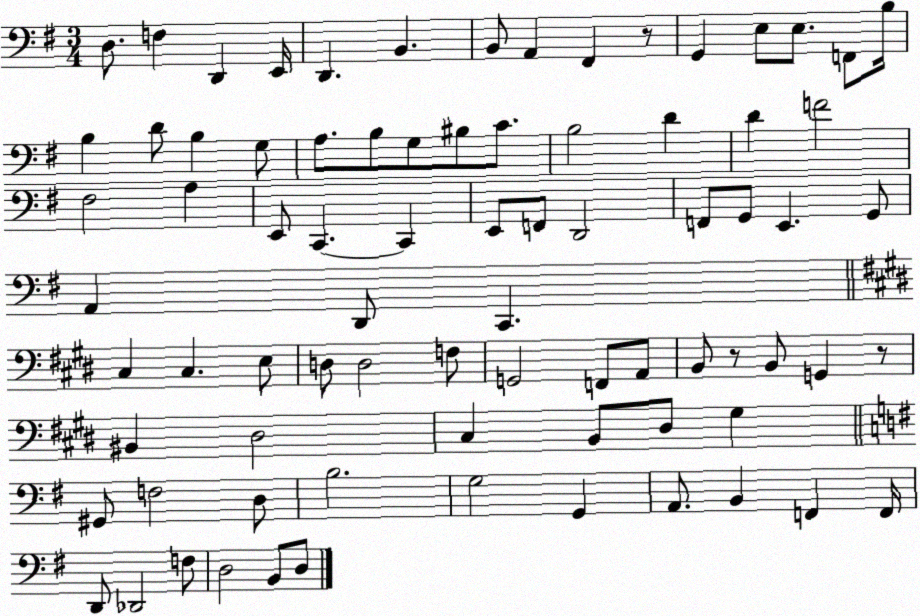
X:1
T:
M:3/4
L:1/8
K:G clef=bass
D,3/2 =F,2 D,,2 E,,/2 | D,,3 B,,3 | B,, A,,2 F,,2 z | G,,2 E, E,3/2 =F,, B,/2 |
B,2 D B,2 G, | A,3/2 B, G, ^B, C3/2 | B,4 D2 | D2 =F4 |
F,4 A,2 | E,, C,,3- C,,2 | E,, =F,, D,,4 | =F,, G,, E,,3 G,, |
A,,2 D,, C,,3 ||
K:E clef=bass
C,2 C,3 E, | =D, =D,4 =F, | =G,,4 =F,, A,, | B,, z B,, =G,,2 z |
^B,,2 D,4 | C,2 B,, D, G,2 ||
K:G clef=bass
^G,, =F,4 D, | B,6 | G,4 G,,2 | A,,3/2 B,,2 =F,,2 =F,,/2 |
D,, _D,,4 =F, | D,4 B,, D, |]